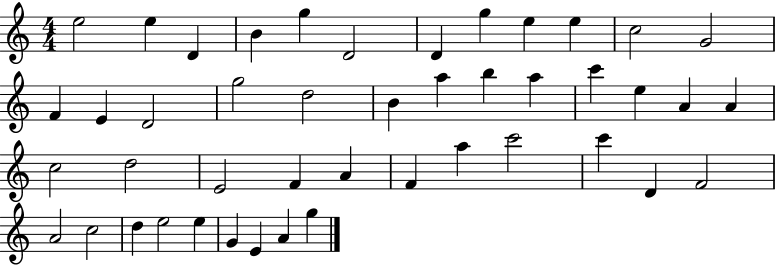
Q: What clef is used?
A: treble